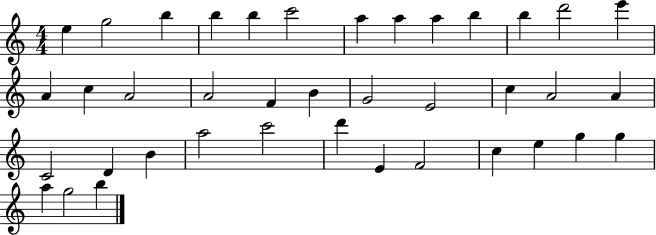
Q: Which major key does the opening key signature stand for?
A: C major